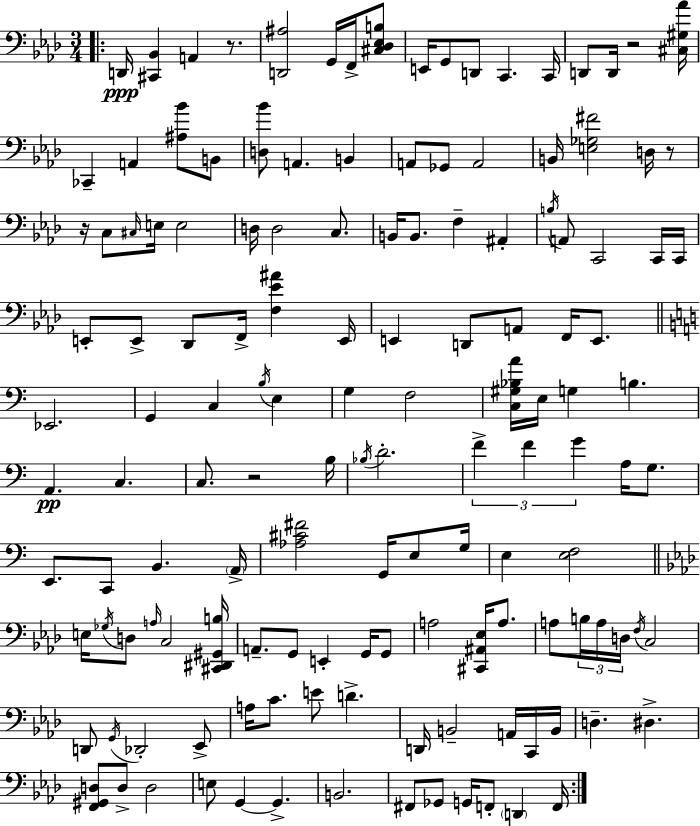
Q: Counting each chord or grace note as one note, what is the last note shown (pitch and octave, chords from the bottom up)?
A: F2